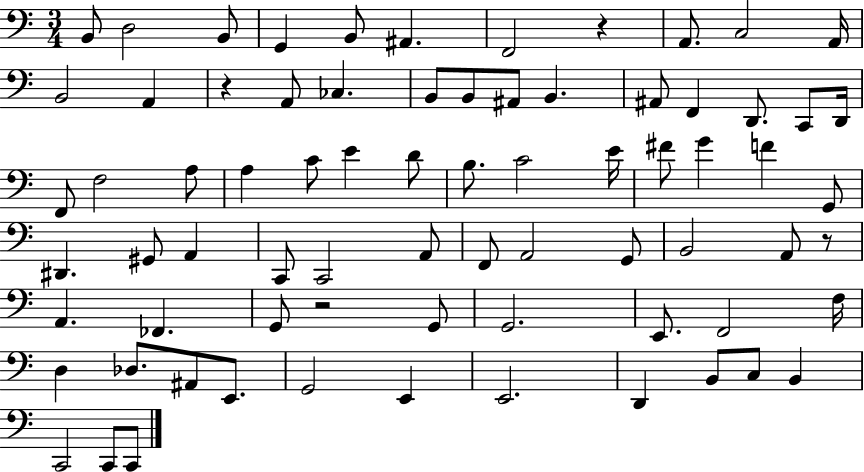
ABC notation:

X:1
T:
M:3/4
L:1/8
K:C clef=bass
B,, D,4 B,, | G,,2 B,, ^A,,3 | F,,4 z2 | A,,3/2 C,4 A,,/2 |
B,,4 A,,2 | z2 A,, _C,3 | B,, B,, ^A,, B,,3 | ^A,, F,,2 D,,3/2 C,, D,,/2 |
F,, F,4 A, | A,2 C E2 D | B,3/2 C4 E/2 | ^F G2 =F2 G,, |
^D,,3 ^G,, A,,2 | C,, C,,4 A,, | F,, A,,4 G,, | B,,4 A,, z |
A,,3 _F,,3 | G,, z4 G,, | G,,6 | E,,3/2 F,,4 F,/2 |
D,2 _D,3/2 ^A,, E,,3/2 | G,,4 E,,2 | E,,6 | D,,2 B,, C, B,,2 |
C,,4 C,, C,, |]